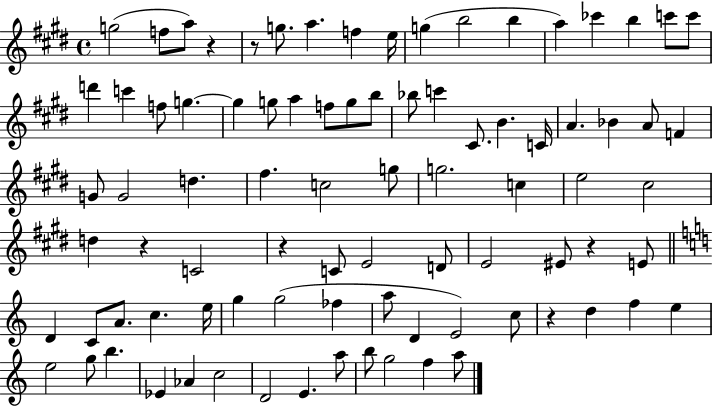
{
  \clef treble
  \time 4/4
  \defaultTimeSignature
  \key e \major
  g''2( f''8 a''8) r4 | r8 g''8. a''4. f''4 e''16 | g''4( b''2 b''4 | a''4) ces'''4 b''4 c'''8 c'''8 | \break d'''4 c'''4 f''8 g''4.~ | g''4 g''8 a''4 f''8 g''8 b''8 | bes''8 c'''4 cis'8. b'4. c'16 | a'4. bes'4 a'8 f'4 | \break g'8 g'2 d''4. | fis''4. c''2 g''8 | g''2. c''4 | e''2 cis''2 | \break d''4 r4 c'2 | r4 c'8 e'2 d'8 | e'2 eis'8 r4 e'8 | \bar "||" \break \key a \minor d'4 c'8 a'8. c''4. e''16 | g''4 g''2( fes''4 | a''8 d'4 e'2) c''8 | r4 d''4 f''4 e''4 | \break e''2 g''8 b''4. | ees'4 aes'4 c''2 | d'2 e'4. a''8 | b''8 g''2 f''4 a''8 | \break \bar "|."
}